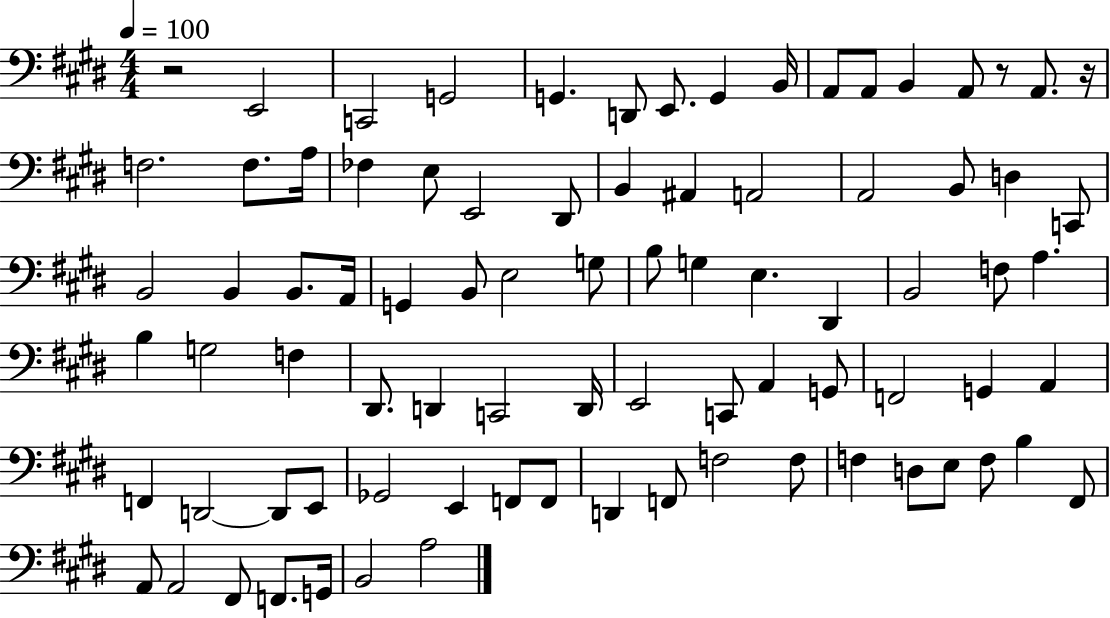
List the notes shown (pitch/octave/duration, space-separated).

R/h E2/h C2/h G2/h G2/q. D2/e E2/e. G2/q B2/s A2/e A2/e B2/q A2/e R/e A2/e. R/s F3/h. F3/e. A3/s Fb3/q E3/e E2/h D#2/e B2/q A#2/q A2/h A2/h B2/e D3/q C2/e B2/h B2/q B2/e. A2/s G2/q B2/e E3/h G3/e B3/e G3/q E3/q. D#2/q B2/h F3/e A3/q. B3/q G3/h F3/q D#2/e. D2/q C2/h D2/s E2/h C2/e A2/q G2/e F2/h G2/q A2/q F2/q D2/h D2/e E2/e Gb2/h E2/q F2/e F2/e D2/q F2/e F3/h F3/e F3/q D3/e E3/e F3/e B3/q F#2/e A2/e A2/h F#2/e F2/e. G2/s B2/h A3/h